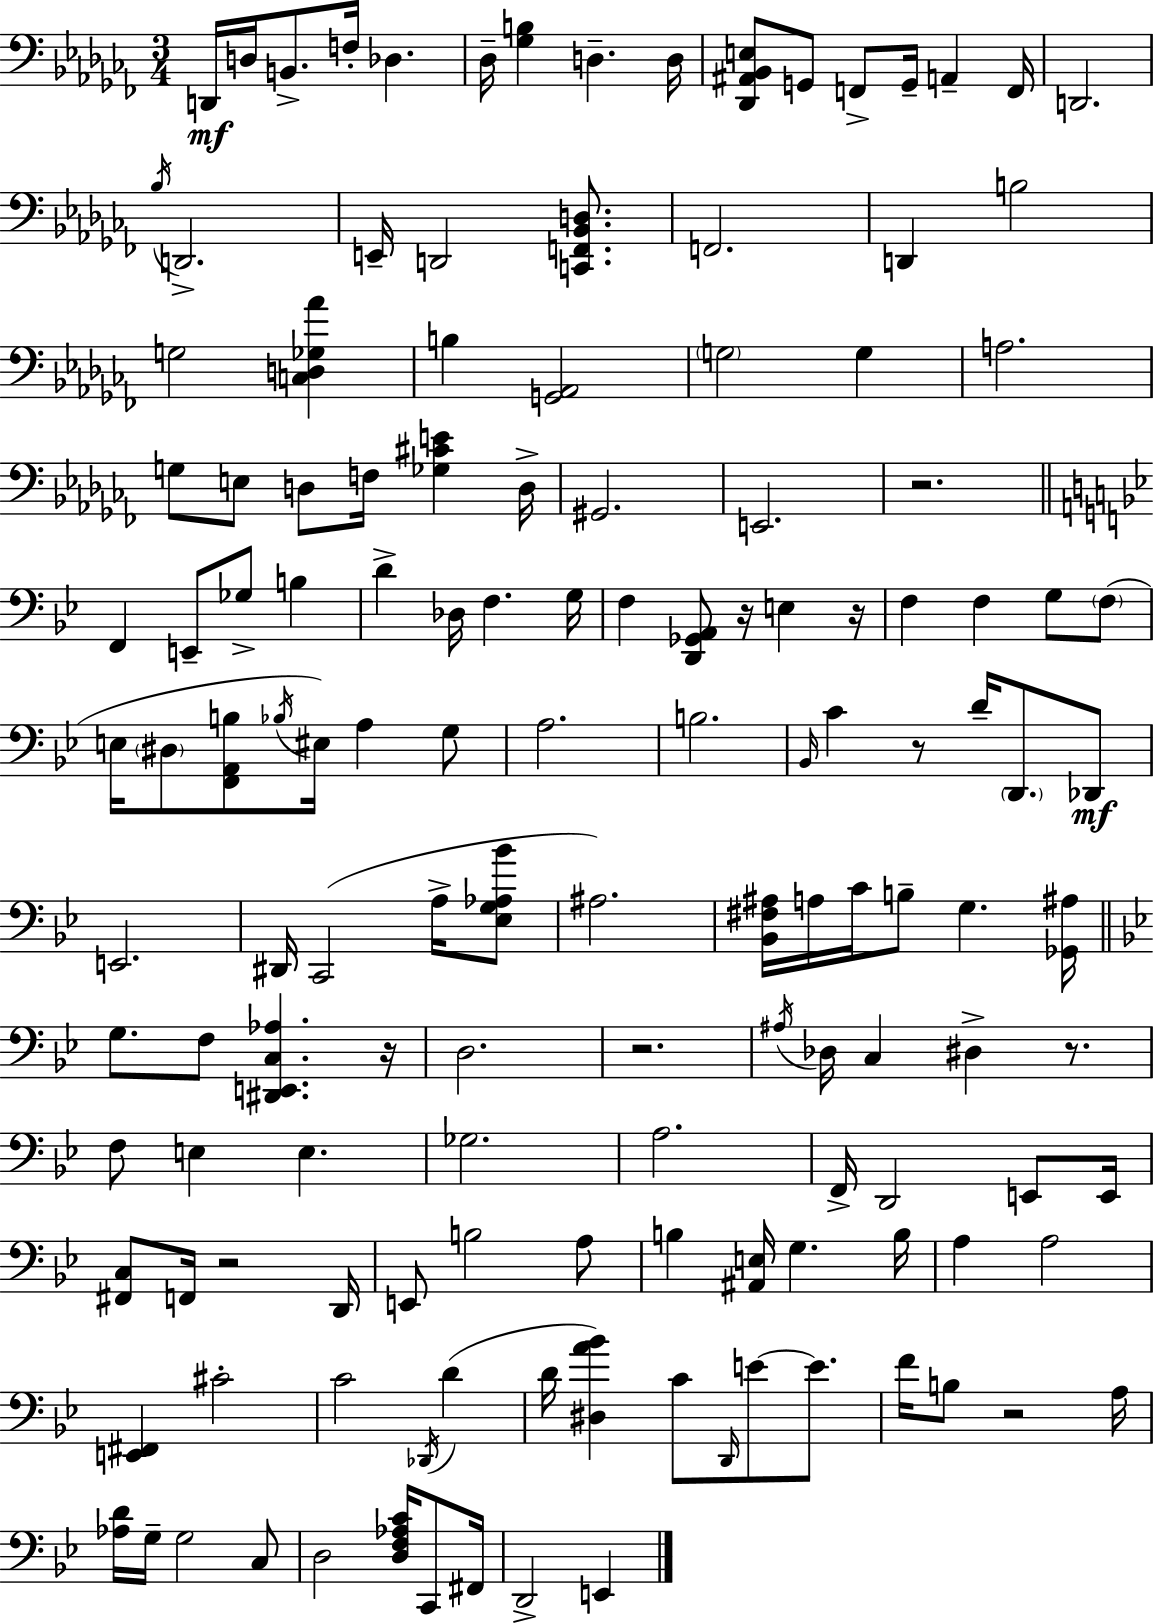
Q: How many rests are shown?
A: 9